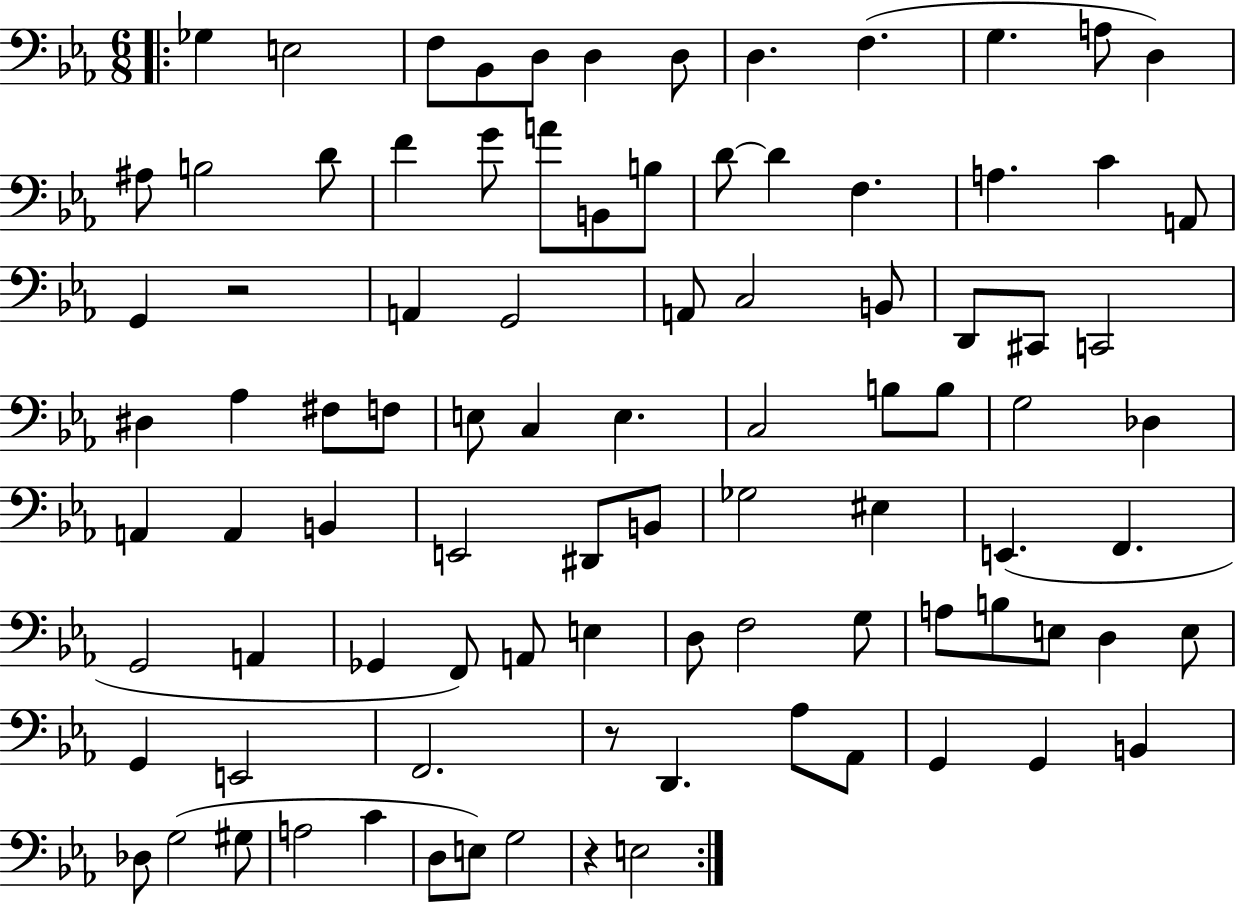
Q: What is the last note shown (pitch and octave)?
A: E3